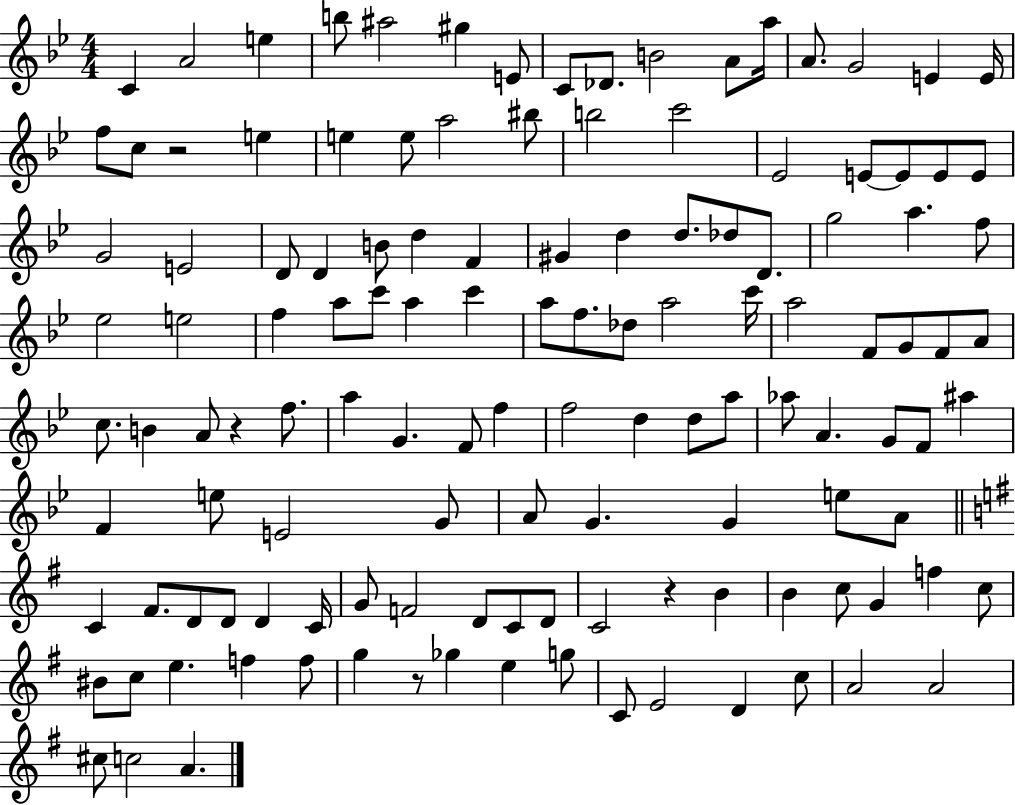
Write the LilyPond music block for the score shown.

{
  \clef treble
  \numericTimeSignature
  \time 4/4
  \key bes \major
  c'4 a'2 e''4 | b''8 ais''2 gis''4 e'8 | c'8 des'8. b'2 a'8 a''16 | a'8. g'2 e'4 e'16 | \break f''8 c''8 r2 e''4 | e''4 e''8 a''2 bis''8 | b''2 c'''2 | ees'2 e'8~ e'8 e'8 e'8 | \break g'2 e'2 | d'8 d'4 b'8 d''4 f'4 | gis'4 d''4 d''8. des''8 d'8. | g''2 a''4. f''8 | \break ees''2 e''2 | f''4 a''8 c'''8 a''4 c'''4 | a''8 f''8. des''8 a''2 c'''16 | a''2 f'8 g'8 f'8 a'8 | \break c''8. b'4 a'8 r4 f''8. | a''4 g'4. f'8 f''4 | f''2 d''4 d''8 a''8 | aes''8 a'4. g'8 f'8 ais''4 | \break f'4 e''8 e'2 g'8 | a'8 g'4. g'4 e''8 a'8 | \bar "||" \break \key g \major c'4 fis'8. d'8 d'8 d'4 c'16 | g'8 f'2 d'8 c'8 d'8 | c'2 r4 b'4 | b'4 c''8 g'4 f''4 c''8 | \break bis'8 c''8 e''4. f''4 f''8 | g''4 r8 ges''4 e''4 g''8 | c'8 e'2 d'4 c''8 | a'2 a'2 | \break cis''8 c''2 a'4. | \bar "|."
}